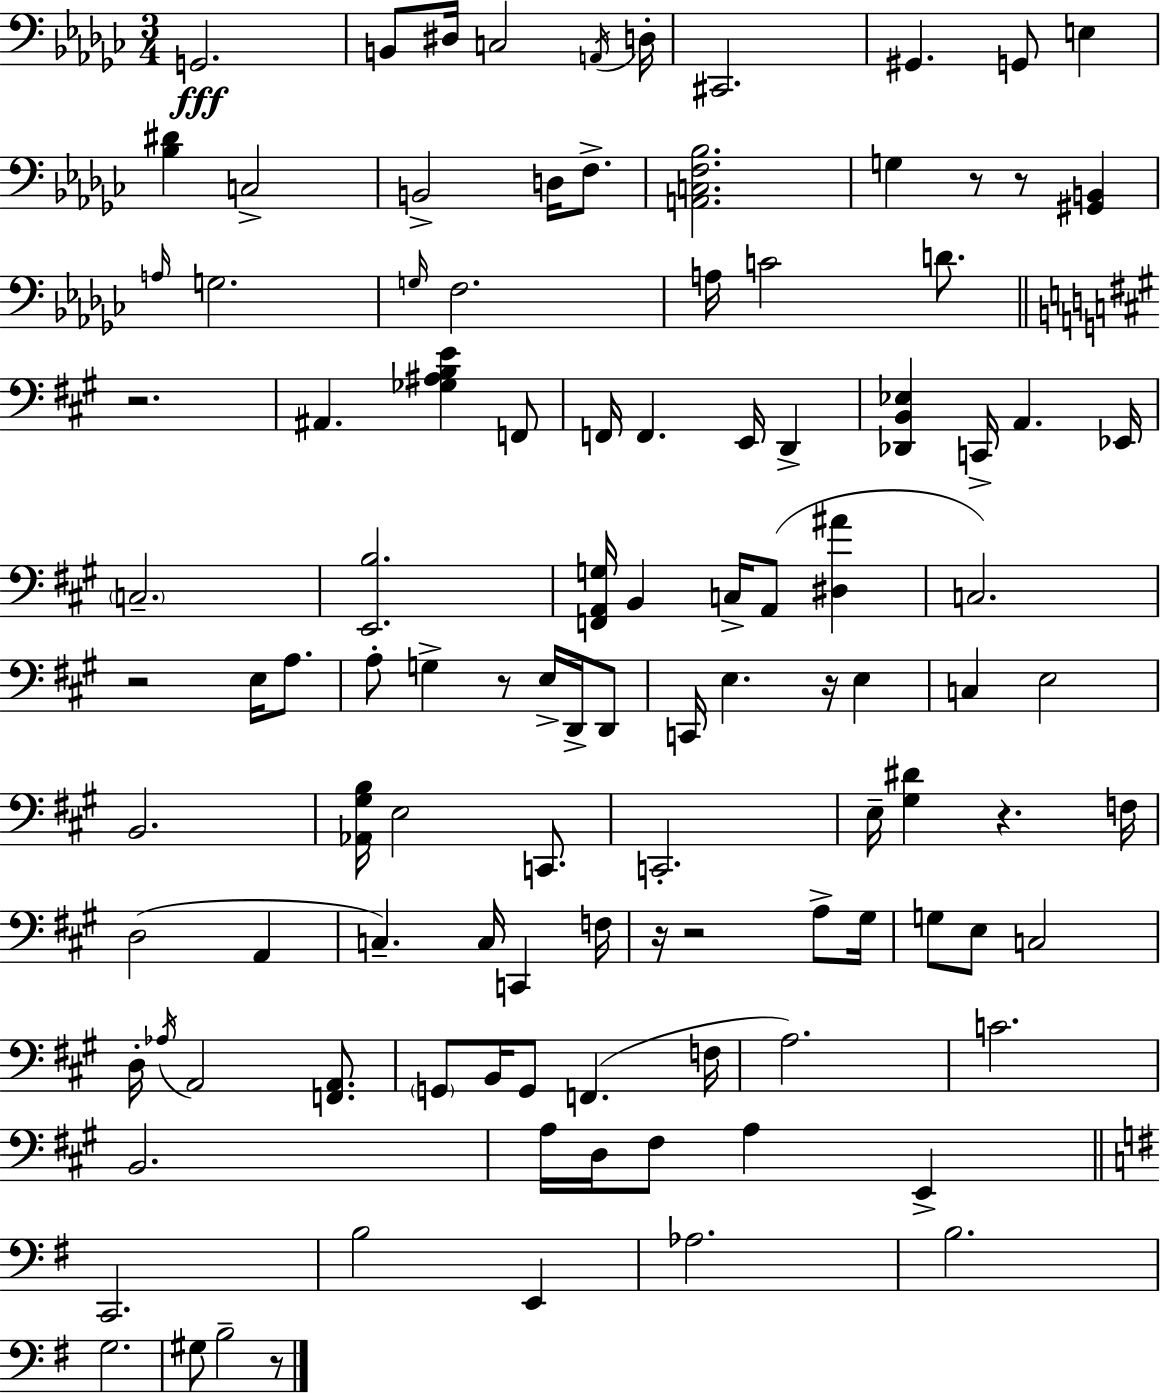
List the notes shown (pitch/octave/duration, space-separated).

G2/h. B2/e D#3/s C3/h {A2/s} D3/s C#2/h. G#2/q. G2/e E3/q [Bb3,D#4]/q C3/h B2/h D3/s F3/e. [A2,C3,F3,Bb3]/h. G3/q R/e R/e [G#2,B2]/q {A3/s} G3/h. {G3/s} F3/h. A3/s C4/h D4/e. R/h. A#2/q. [Gb3,A#3,B3,E4]/q F2/e F2/s F2/q. E2/s D2/q [Db2,B2,Eb3]/q C2/s A2/q. Eb2/s C3/h. [E2,B3]/h. [F2,A2,G3]/s B2/q C3/s A2/e [D#3,A#4]/q C3/h. R/h E3/s A3/e. A3/e G3/q R/e E3/s D2/s D2/e C2/s E3/q. R/s E3/q C3/q E3/h B2/h. [Ab2,G#3,B3]/s E3/h C2/e. C2/h. E3/s [G#3,D#4]/q R/q. F3/s D3/h A2/q C3/q. C3/s C2/q F3/s R/s R/h A3/e G#3/s G3/e E3/e C3/h D3/s {Ab3/s} A2/h [F2,A2]/e. G2/e B2/s G2/e F2/q. F3/s A3/h. C4/h. B2/h. A3/s D3/s F#3/e A3/q E2/q C2/h. B3/h E2/q Ab3/h. B3/h. G3/h. G#3/e B3/h R/e